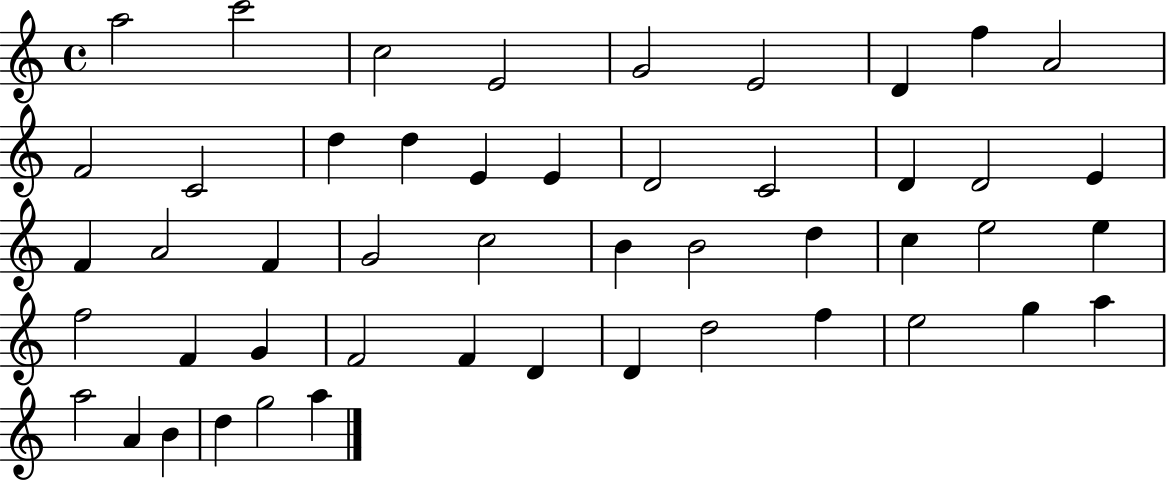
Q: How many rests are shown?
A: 0